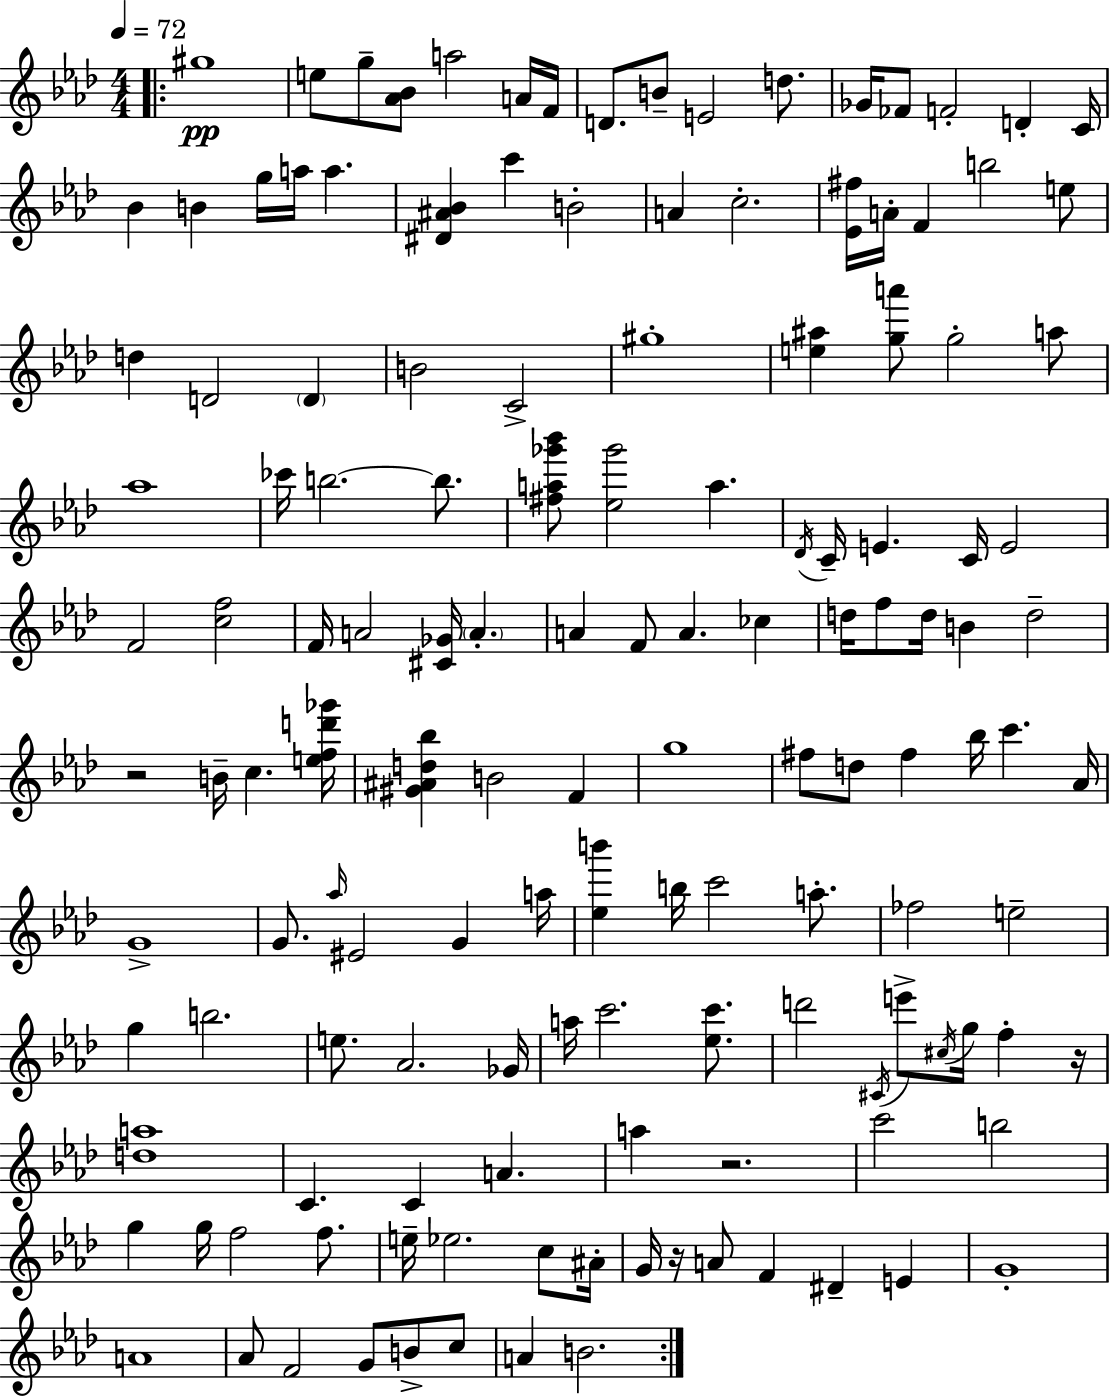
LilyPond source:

{
  \clef treble
  \numericTimeSignature
  \time 4/4
  \key f \minor
  \tempo 4 = 72
  \repeat volta 2 { \bar ".|:" gis''1\pp | e''8 g''8-- <aes' bes'>8 a''2 a'16 f'16 | d'8. b'8-- e'2 d''8. | ges'16 fes'8 f'2-. d'4-. c'16 | \break bes'4 b'4 g''16 a''16 a''4. | <dis' ais' bes'>4 c'''4 b'2-. | a'4 c''2.-. | <ees' fis''>16 a'16-. f'4 b''2 e''8 | \break d''4 d'2 \parenthesize d'4 | b'2 c'2-> | gis''1-. | <e'' ais''>4 <g'' a'''>8 g''2-. a''8 | \break aes''1 | ces'''16 b''2.~ b''8. | <fis'' a'' ges''' bes'''>8 <ees'' ges'''>2 a''4. | \acciaccatura { des'16 } c'16-- e'4. c'16 e'2 | \break f'2 <c'' f''>2 | f'16 a'2 <cis' ges'>16 \parenthesize a'4.-. | a'4 f'8 a'4. ces''4 | d''16 f''8 d''16 b'4 d''2-- | \break r2 b'16-- c''4. <e'' f'' d''' ges'''>16 | <gis' ais' d'' bes''>4 b'2 f'4 | g''1 | fis''8 d''8 fis''4 bes''16 c'''4. aes'16 | \break g'1-> | g'8. \grace { aes''16 } eis'2 g'4 a''16 | <ees'' b'''>4 b''16 c'''2 a''8.-. | fes''2 e''2-- | \break g''4 b''2. | e''8. aes'2. ges'16 | a''16 c'''2. <ees'' c'''>8. | d'''2 \acciaccatura { cis'16 } e'''8-> \acciaccatura { cis''16 } g''16 f''4-. r16 | \break <d'' a''>1 | c'4. c'4 a'4. | a''4 r2. | c'''2 b''2 | \break g''4 g''16 f''2 f''8. | e''16-- ees''2. c''8 ais'16-. | g'16 r16 a'8 f'4 dis'4-- e'4 | g'1-. | \break a'1 | aes'8 f'2 g'8 b'8-> c''8 | a'4 b'2. | }
}